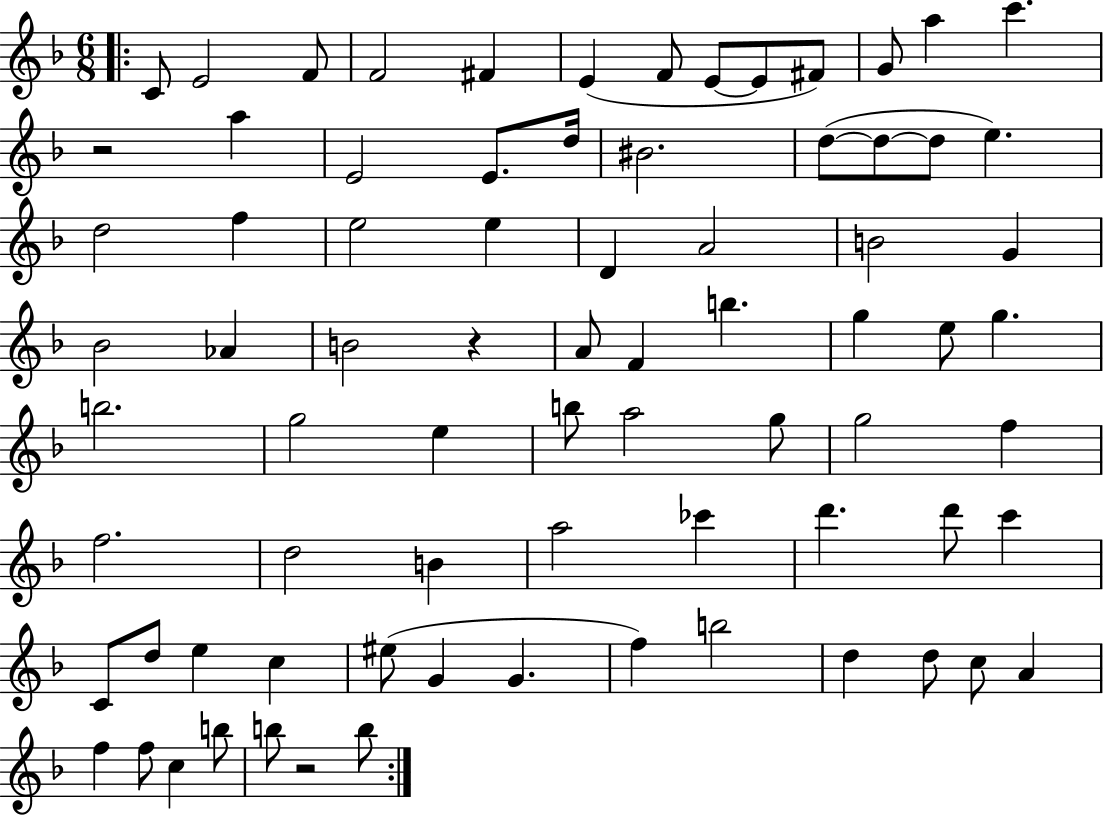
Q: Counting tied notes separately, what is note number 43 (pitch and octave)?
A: B5